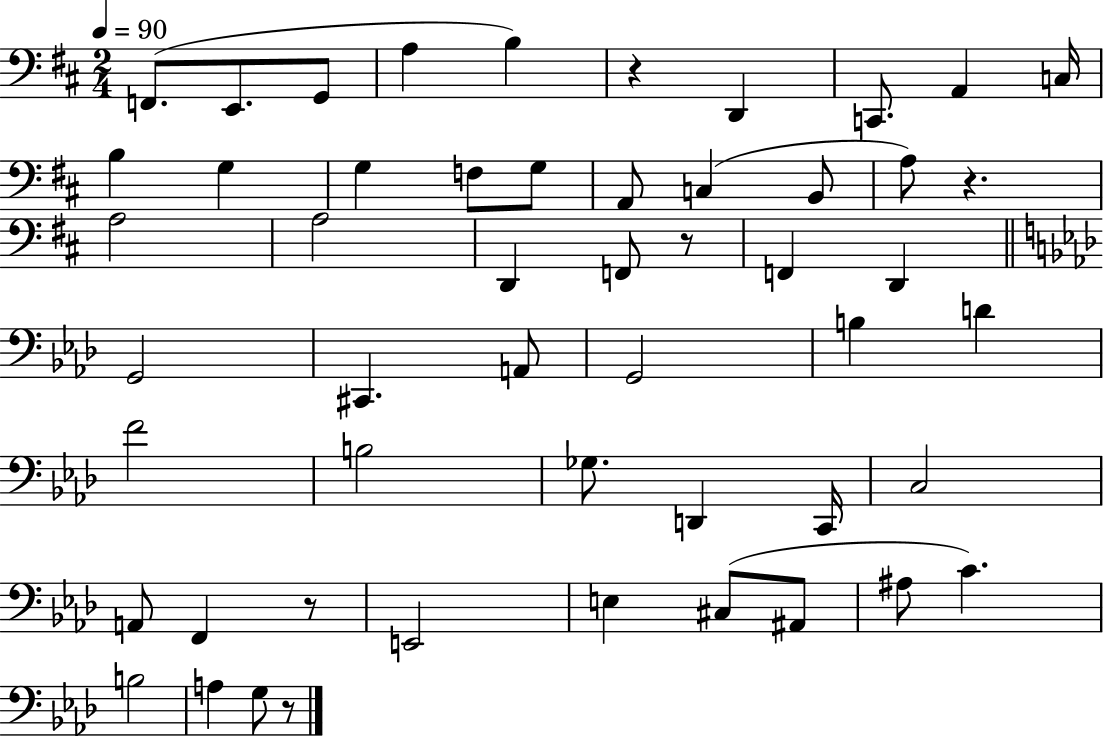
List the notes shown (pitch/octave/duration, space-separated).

F2/e. E2/e. G2/e A3/q B3/q R/q D2/q C2/e. A2/q C3/s B3/q G3/q G3/q F3/e G3/e A2/e C3/q B2/e A3/e R/q. A3/h A3/h D2/q F2/e R/e F2/q D2/q G2/h C#2/q. A2/e G2/h B3/q D4/q F4/h B3/h Gb3/e. D2/q C2/s C3/h A2/e F2/q R/e E2/h E3/q C#3/e A#2/e A#3/e C4/q. B3/h A3/q G3/e R/e